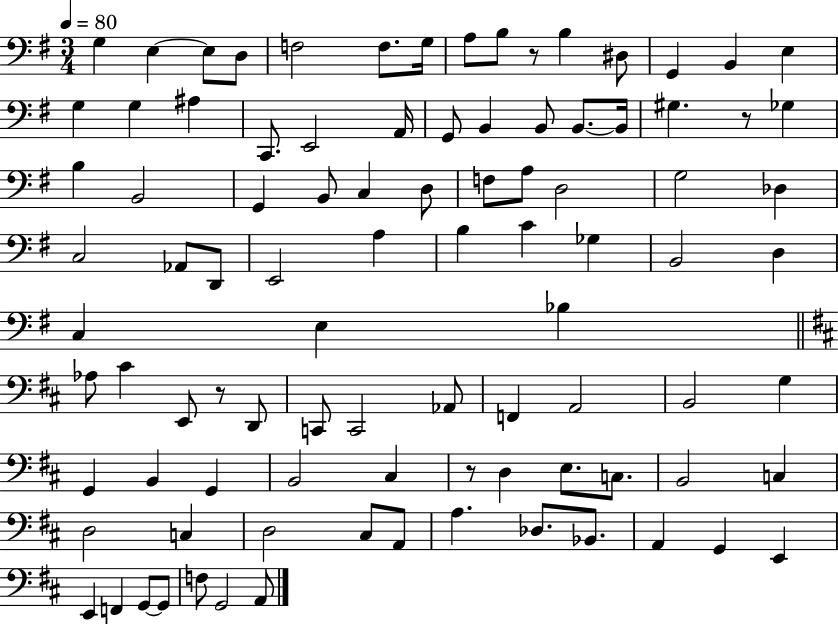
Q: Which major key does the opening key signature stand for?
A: G major